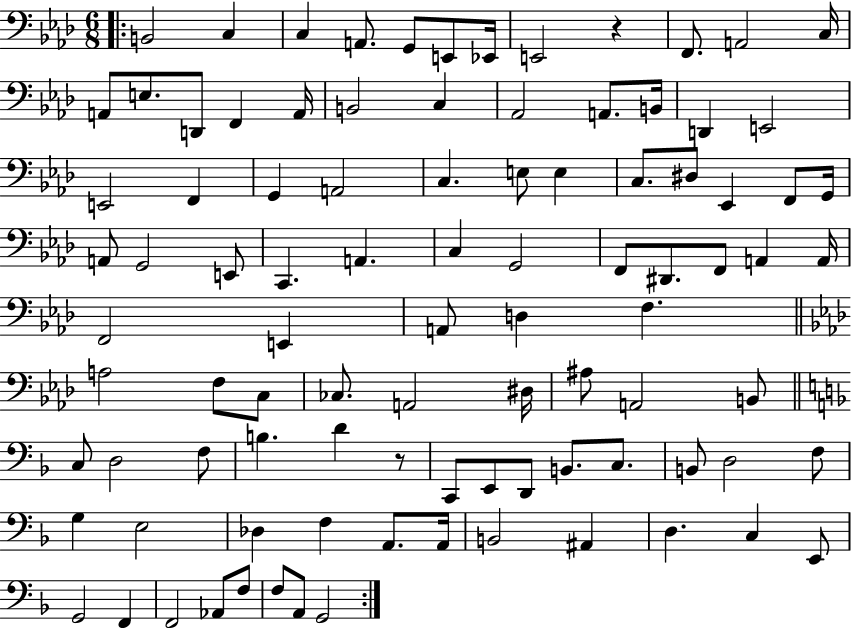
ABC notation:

X:1
T:
M:6/8
L:1/8
K:Ab clef=bass
|: =B,,4 C,2 | C,2 =A,,3/2 G,, =E,, _E,,/2 | =E,,4 z2 | F,,3/2 =A,,4 C,/2 |
=A,, =E,3/2 =D,, F,,2 =A,,/2 | =B,,4 C,2 | A,,4 =A,,3/2 =B,,/2 | =D,,2 =E,,4 |
=E,,4 F,,2 | G,,2 =A,,4 | C,3 =E, =E,2 | C,3/2 ^D, E,,2 F,, G,,/2 |
=A,, G,,4 =E,, | C,,3 =A,,3 | C,2 G,,4 | F,, ^D,,3/2 F,, =A,,2 =A,,/2 |
F,,4 =E,,2 | =A,, =D,2 F,3 ||
K:Ab clef=bass
=A,4 F, C, | _C,3/2 =A,,4 ^D,/2 | ^A, =A,,4 =B,, ||
K:F clef=bass
C, D,4 F, | =B,3 D2 z | C,, E,, D,, =B,,3/2 C,3/2 | =B,, D,4 F, |
G,2 E,4 | _D,2 F,2 A,,3/2 A,,/2 | =B,,4 ^A,,2 | D,3 C,2 E,, |
G,,4 F,,2 | F,,4 _A,, F, | F, A,, G,,4 :|